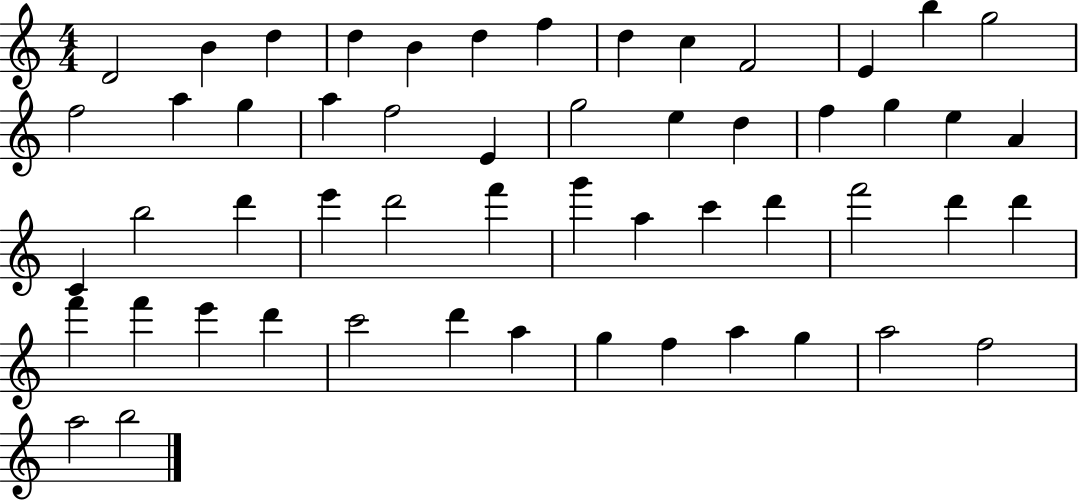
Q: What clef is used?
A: treble